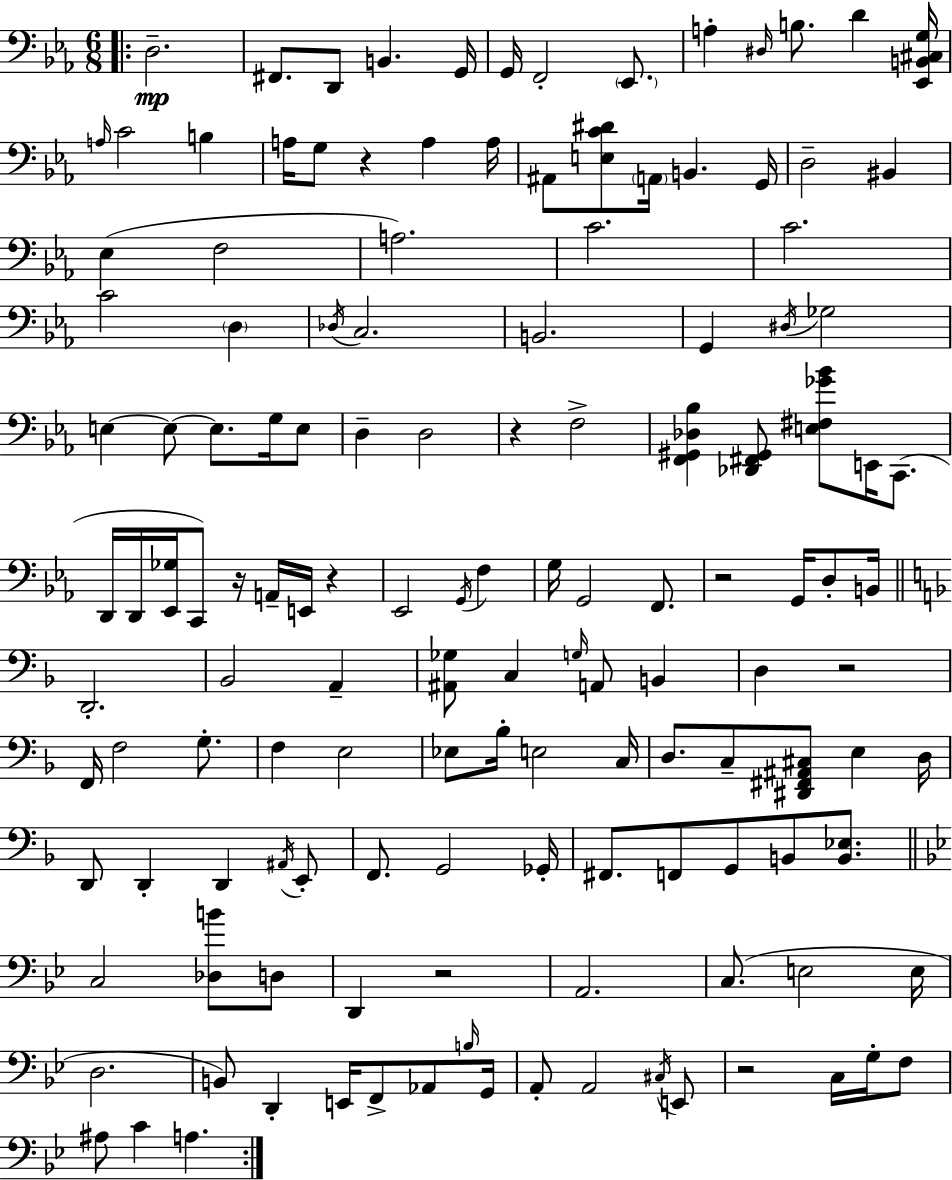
{
  \clef bass
  \numericTimeSignature
  \time 6/8
  \key ees \major
  \repeat volta 2 { \bar ".|:" d2.--\mp | fis,8. d,8 b,4. g,16 | g,16 f,2-. \parenthesize ees,8. | a4-. \grace { dis16 } b8. d'4 <ees, b, cis g>16 | \break \grace { a16 } c'2 b4 | a16 g8 r4 a4 a16 | ais,8 <e c' dis'>8 \parenthesize a,16 b,4. g,16 | d2-- bis,4 | \break ees4( f2 | a2.) | c'2. | c'2. | \break c'2 \parenthesize d4 | \acciaccatura { des16 } c2. | b,2. | g,4 \acciaccatura { dis16 } ges2 | \break e4~ e8~ e8. g16 e8 | d4-- d2 | r4 f2-> | <f, gis, des bes>4 <des, fis, gis,>8 <e fis ges' bes'>8 e,16 c,8.( | \break d,16 d,16 <ees, ges>16 c,8) r16 a,16-- e,16 r4 | ees,2 \acciaccatura { g,16 } f4 | g16 g,2 f,8. | r2 g,16 d8-. b,16 | \break \bar "||" \break \key d \minor d,2.-. | bes,2 a,4-- | <ais, ges>8 c4 \grace { g16 } a,8 b,4 | d4 r2 | \break f,16 f2 g8.-. | f4 e2 | ees8 bes16-. e2 c16 | d8. c8-- <dis, fis, ais, cis>8 e4 d16 | \break d,8 d,4-. d,4 \acciaccatura { ais,16 } e,8-. | f,8. g,2 ges,16-. | fis,8. f,8 g,8 b,8 <b, ees>8. | \bar "||" \break \key bes \major c2 <des b'>8 d8 | d,4 r2 | a,2. | c8.( e2 e16 | \break d2. | b,8) d,4-. e,16 f,8-> aes,8 \grace { b16 } g,16 | a,8-. a,2 \acciaccatura { cis16 } e,8 | r2 c16 g16-. f8 | \break ais8 c'4 a4. | }
}